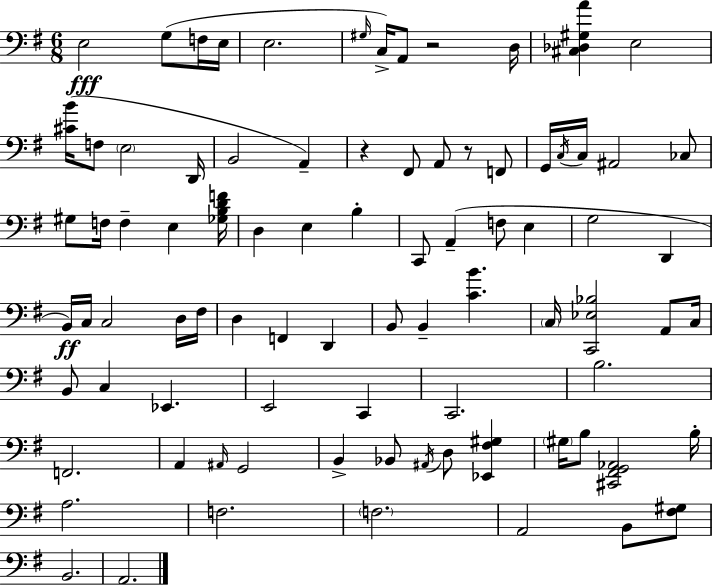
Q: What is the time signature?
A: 6/8